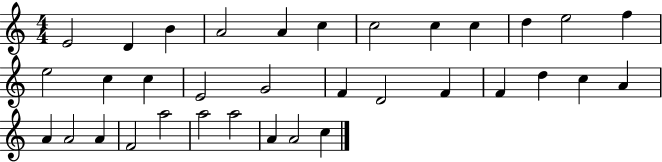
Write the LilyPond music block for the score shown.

{
  \clef treble
  \numericTimeSignature
  \time 4/4
  \key c \major
  e'2 d'4 b'4 | a'2 a'4 c''4 | c''2 c''4 c''4 | d''4 e''2 f''4 | \break e''2 c''4 c''4 | e'2 g'2 | f'4 d'2 f'4 | f'4 d''4 c''4 a'4 | \break a'4 a'2 a'4 | f'2 a''2 | a''2 a''2 | a'4 a'2 c''4 | \break \bar "|."
}